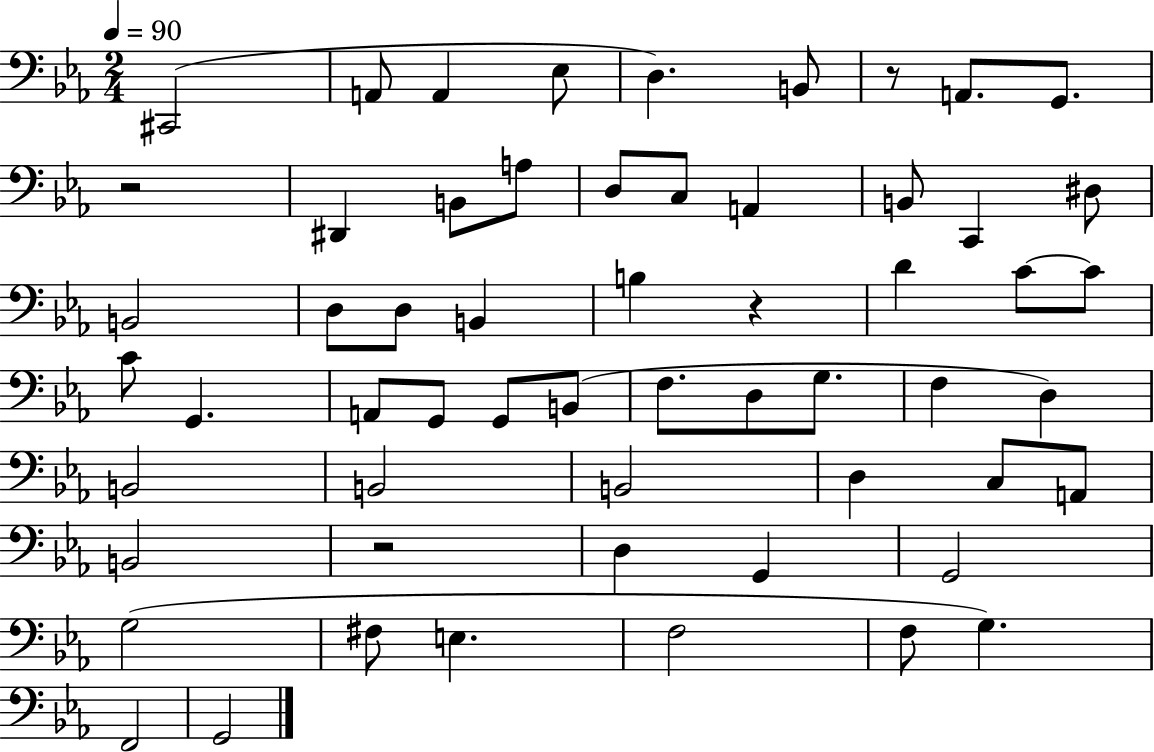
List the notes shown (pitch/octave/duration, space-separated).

C#2/h A2/e A2/q Eb3/e D3/q. B2/e R/e A2/e. G2/e. R/h D#2/q B2/e A3/e D3/e C3/e A2/q B2/e C2/q D#3/e B2/h D3/e D3/e B2/q B3/q R/q D4/q C4/e C4/e C4/e G2/q. A2/e G2/e G2/e B2/e F3/e. D3/e G3/e. F3/q D3/q B2/h B2/h B2/h D3/q C3/e A2/e B2/h R/h D3/q G2/q G2/h G3/h F#3/e E3/q. F3/h F3/e G3/q. F2/h G2/h